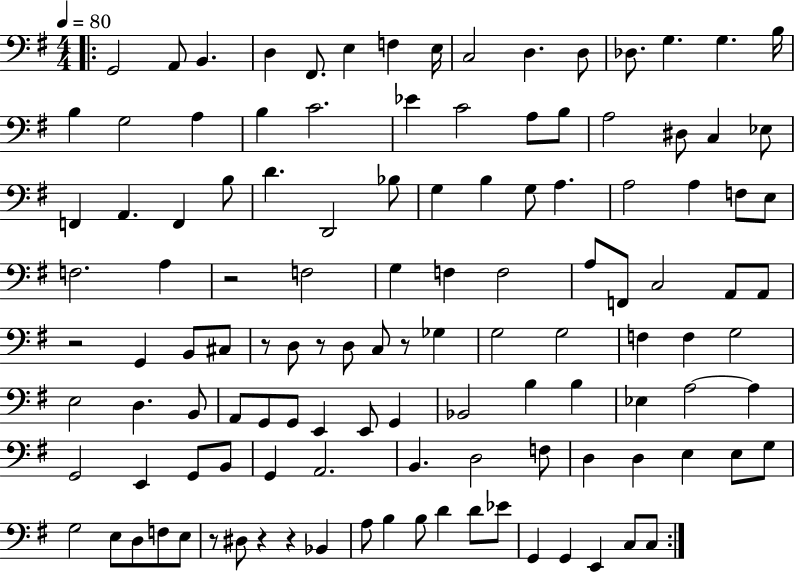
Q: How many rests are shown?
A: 8